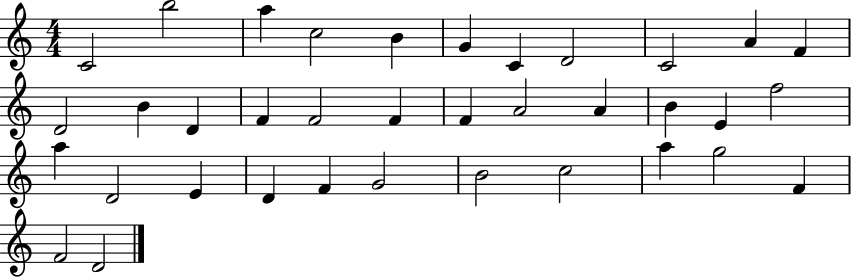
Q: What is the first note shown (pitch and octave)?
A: C4